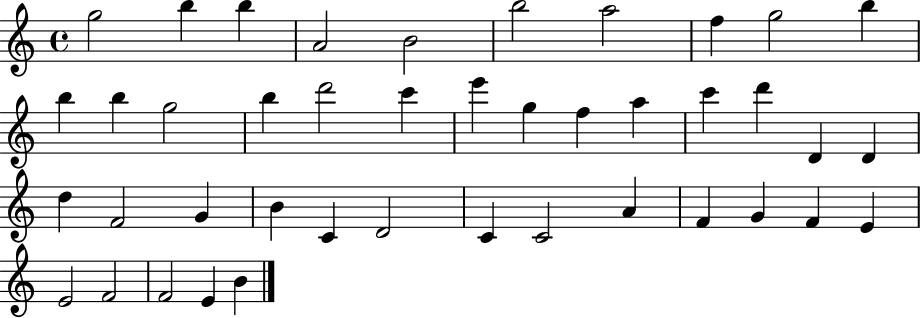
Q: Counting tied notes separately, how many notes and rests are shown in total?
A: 42